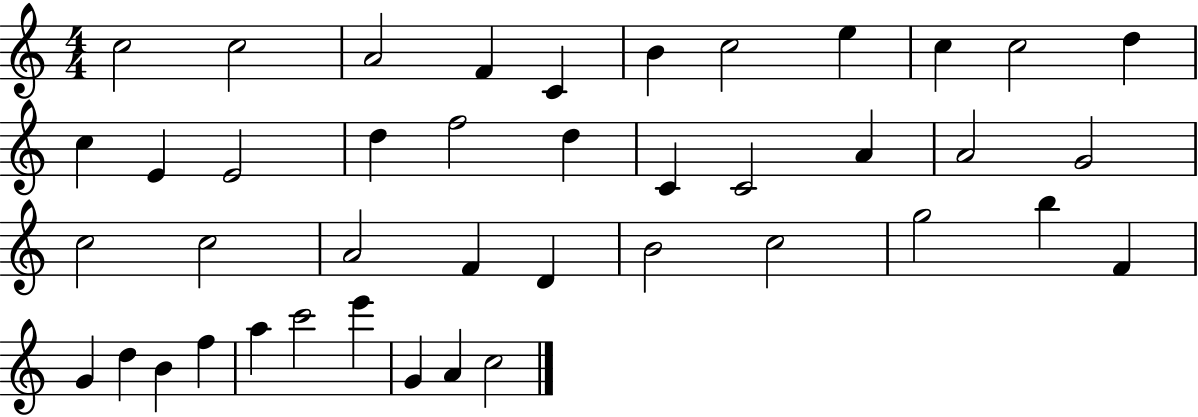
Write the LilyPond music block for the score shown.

{
  \clef treble
  \numericTimeSignature
  \time 4/4
  \key c \major
  c''2 c''2 | a'2 f'4 c'4 | b'4 c''2 e''4 | c''4 c''2 d''4 | \break c''4 e'4 e'2 | d''4 f''2 d''4 | c'4 c'2 a'4 | a'2 g'2 | \break c''2 c''2 | a'2 f'4 d'4 | b'2 c''2 | g''2 b''4 f'4 | \break g'4 d''4 b'4 f''4 | a''4 c'''2 e'''4 | g'4 a'4 c''2 | \bar "|."
}